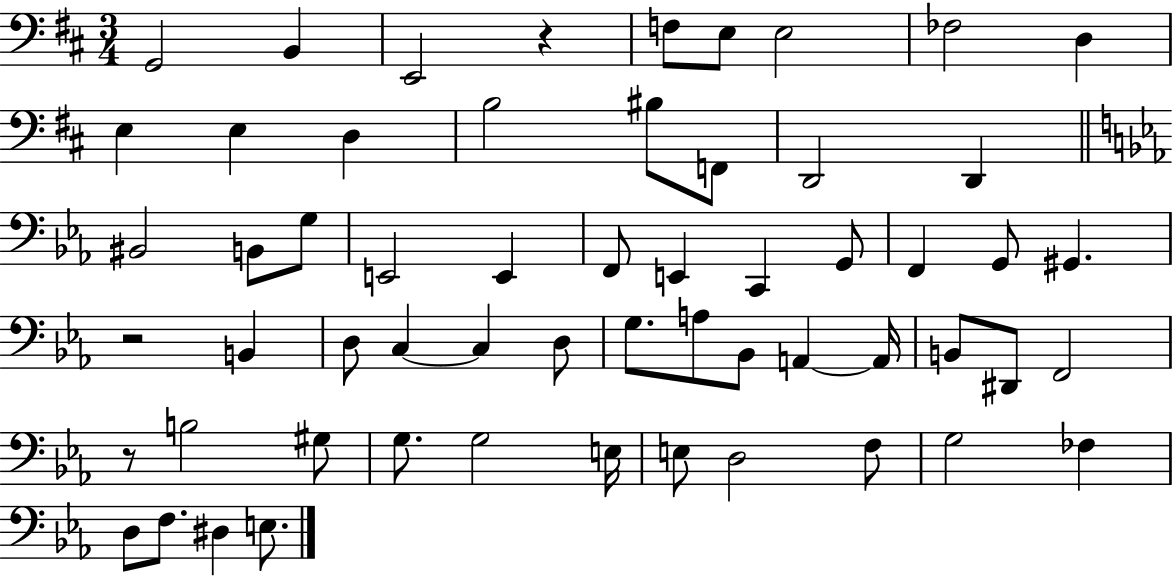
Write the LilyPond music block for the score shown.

{
  \clef bass
  \numericTimeSignature
  \time 3/4
  \key d \major
  g,2 b,4 | e,2 r4 | f8 e8 e2 | fes2 d4 | \break e4 e4 d4 | b2 bis8 f,8 | d,2 d,4 | \bar "||" \break \key c \minor bis,2 b,8 g8 | e,2 e,4 | f,8 e,4 c,4 g,8 | f,4 g,8 gis,4. | \break r2 b,4 | d8 c4~ c4 d8 | g8. a8 bes,8 a,4~ a,16 | b,8 dis,8 f,2 | \break r8 b2 gis8 | g8. g2 e16 | e8 d2 f8 | g2 fes4 | \break d8 f8. dis4 e8. | \bar "|."
}